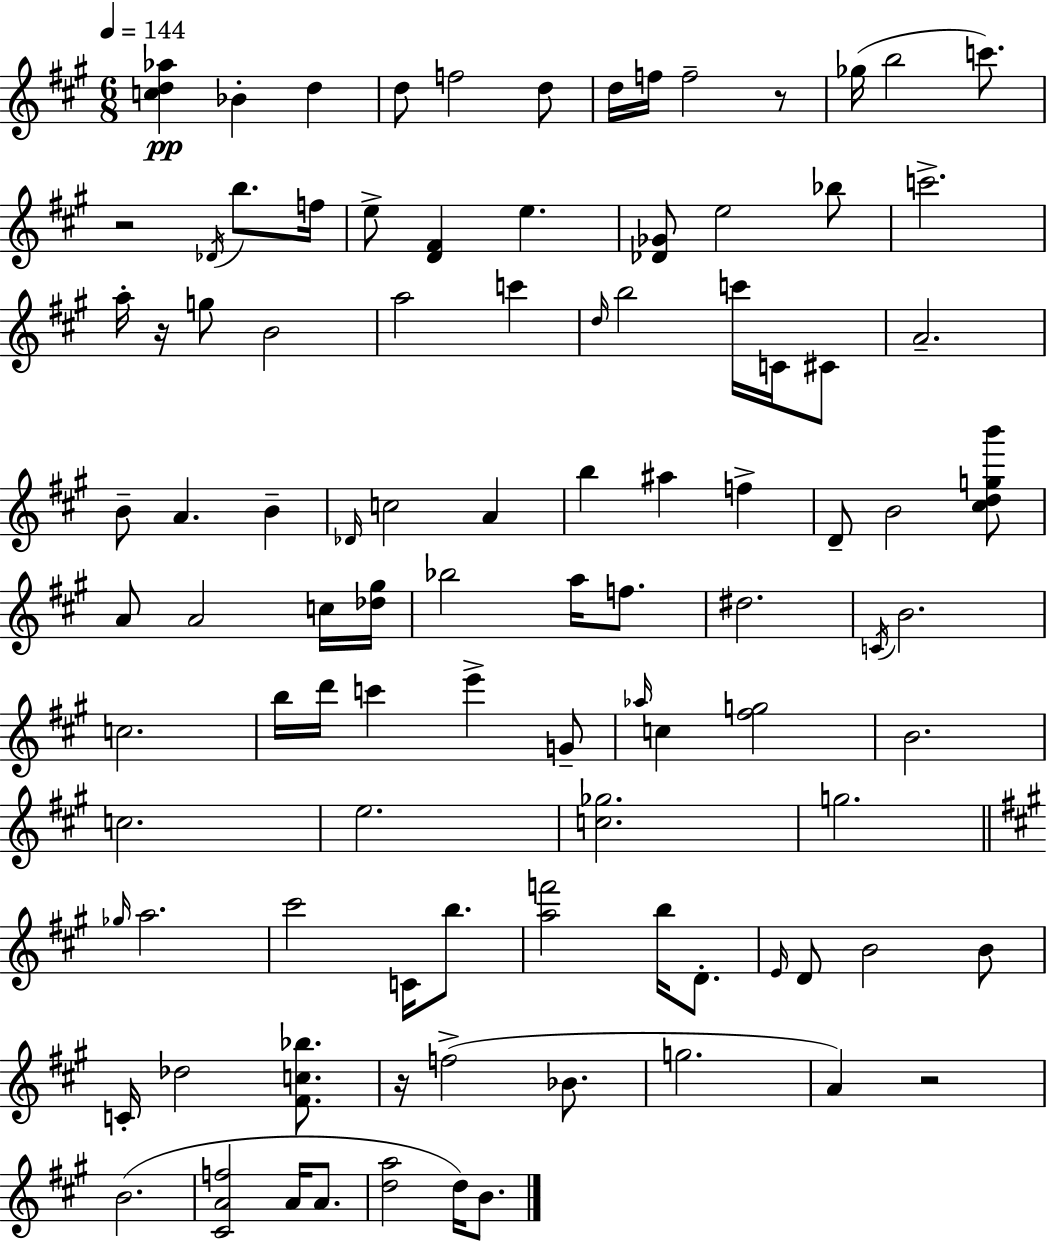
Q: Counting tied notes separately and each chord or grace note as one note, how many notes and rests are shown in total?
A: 100